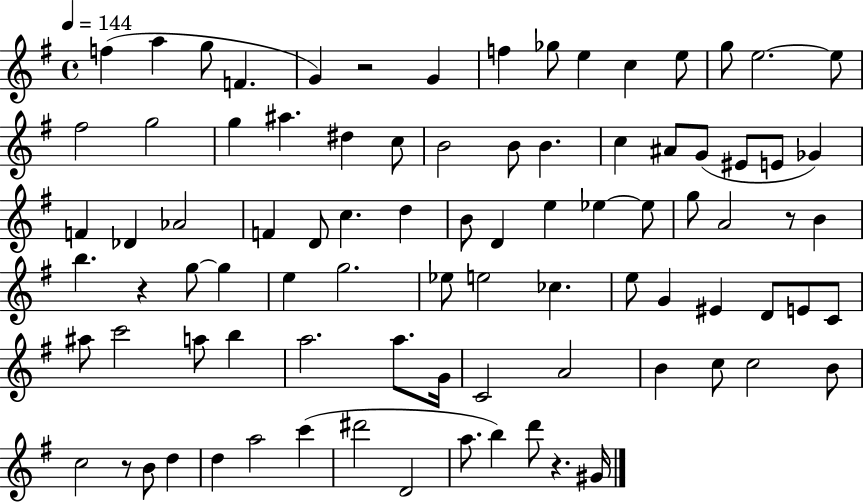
X:1
T:
M:C
L:1/8
Q:1/4=144
K:G
(=f2 a2 g =F3 | G2) z4 G2 | =f2 _g e2 c2 e | g e6- e |
f4 g4 | g2 ^a3 ^d2 c | B4 B B3 | c2 ^A (G ^E =E _G2) |
=F2 _D2 _A4 | =F2 D c3 d2 | B D2 e2 _e2- _e | g A4 z B2 |
b3 z2 g- g2 | e2 g6 | _e =e4 _c3 | e G2 ^E2 D =E C |
^a c'4 =a b2 | a6 a3/2 G/2 | C4 A4 | B2 c c4 B |
c4 z B d2 | d2 a4 (c'2 | ^d'4 =D4 | a3/2 b2) d' z3 ^G/2 |]